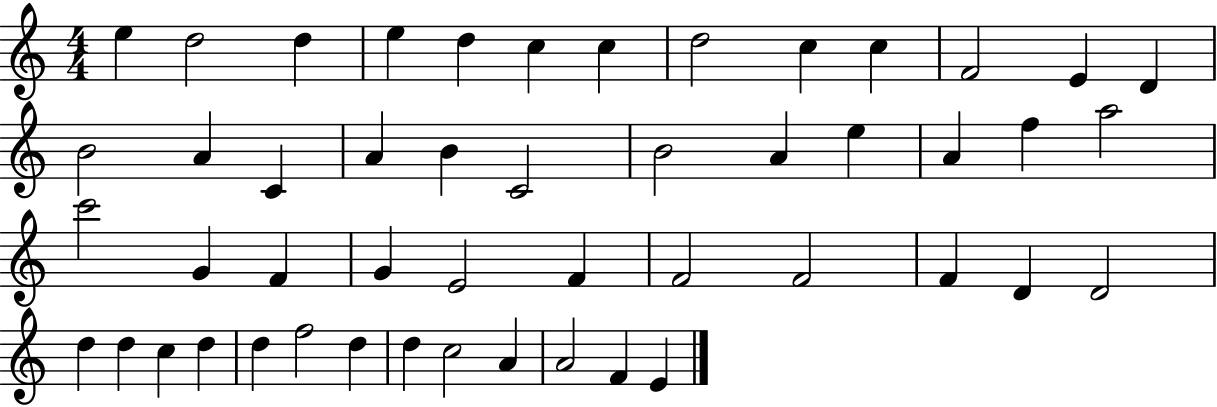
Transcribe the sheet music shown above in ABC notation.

X:1
T:
M:4/4
L:1/8
K:C
e2 d4 d2 | e2 d2 c2 c2 | d4 c2 c2 | F4 E2 D2 |
B4 A2 C2 | A2 B2 C4 | B4 A2 e2 | A2 f2 a4 |
c'4 G2 F2 | G2 E4 F2 | F4 F4 | F2 D2 D4 |
d2 d2 c2 d2 | d2 f4 d2 | d2 c4 A2 | A4 F2 E2 |]